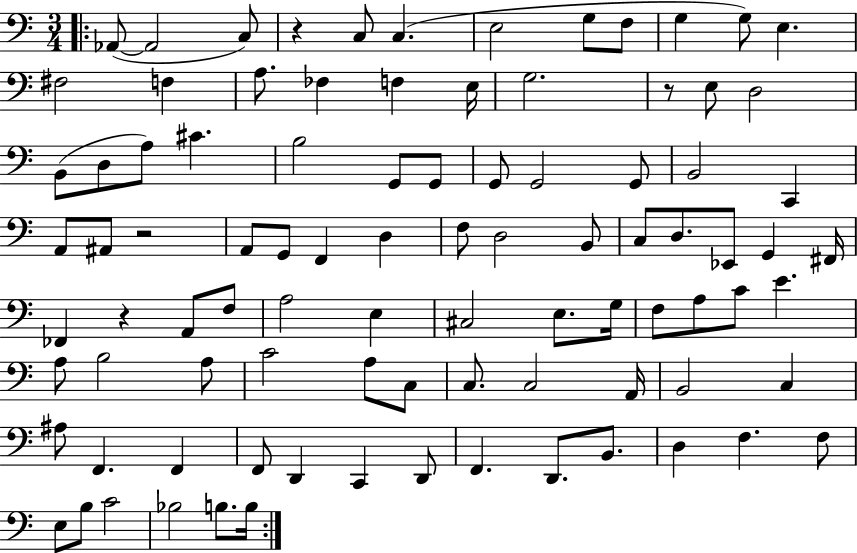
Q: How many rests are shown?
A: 4